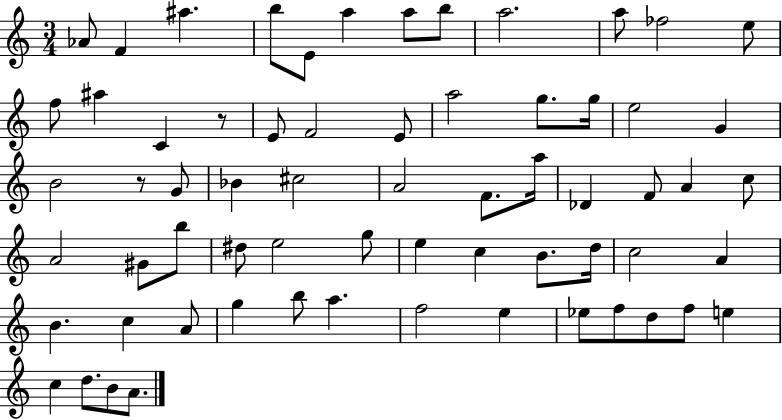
Ab4/e F4/q A#5/q. B5/e E4/e A5/q A5/e B5/e A5/h. A5/e Fb5/h E5/e F5/e A#5/q C4/q R/e E4/e F4/h E4/e A5/h G5/e. G5/s E5/h G4/q B4/h R/e G4/e Bb4/q C#5/h A4/h F4/e. A5/s Db4/q F4/e A4/q C5/e A4/h G#4/e B5/e D#5/e E5/h G5/e E5/q C5/q B4/e. D5/s C5/h A4/q B4/q. C5/q A4/e G5/q B5/e A5/q. F5/h E5/q Eb5/e F5/e D5/e F5/e E5/q C5/q D5/e. B4/e A4/e.